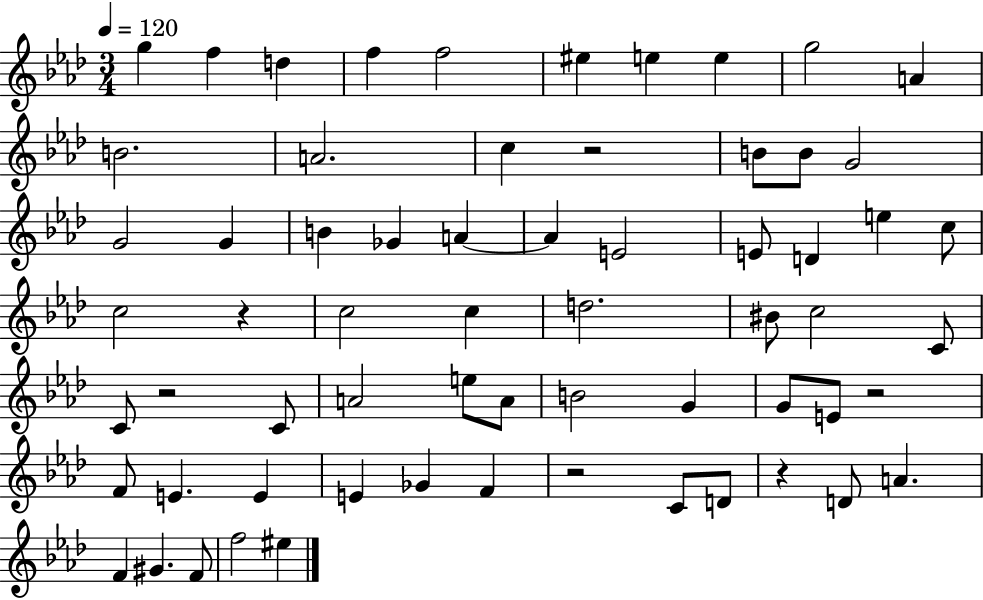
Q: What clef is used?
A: treble